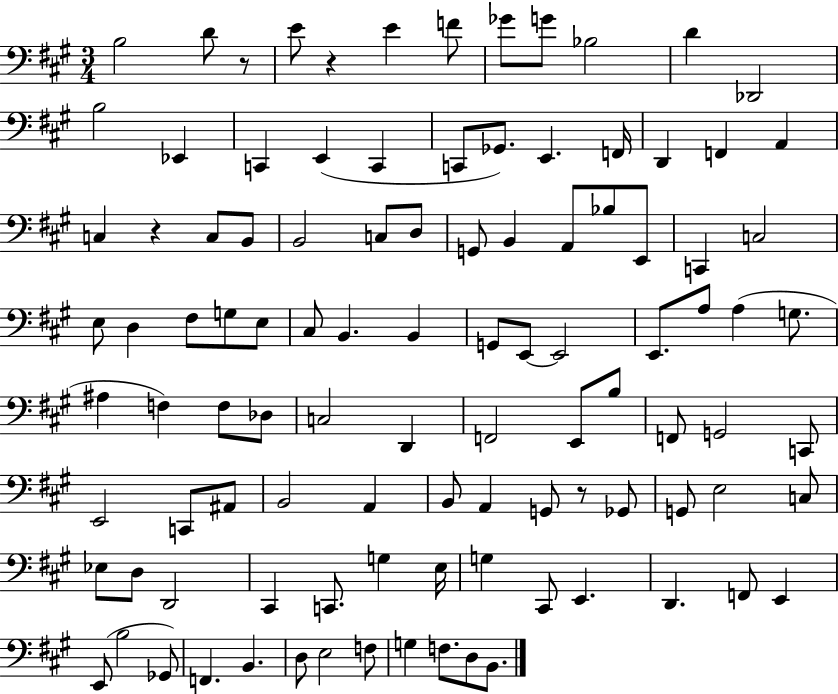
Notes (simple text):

B3/h D4/e R/e E4/e R/q E4/q F4/e Gb4/e G4/e Bb3/h D4/q Db2/h B3/h Eb2/q C2/q E2/q C2/q C2/e Gb2/e. E2/q. F2/s D2/q F2/q A2/q C3/q R/q C3/e B2/e B2/h C3/e D3/e G2/e B2/q A2/e Bb3/e E2/e C2/q C3/h E3/e D3/q F#3/e G3/e E3/e C#3/e B2/q. B2/q G2/e E2/e E2/h E2/e. A3/e A3/q G3/e. A#3/q F3/q F3/e Db3/e C3/h D2/q F2/h E2/e B3/e F2/e G2/h C2/e E2/h C2/e A#2/e B2/h A2/q B2/e A2/q G2/e R/e Gb2/e G2/e E3/h C3/e Eb3/e D3/e D2/h C#2/q C2/e. G3/q E3/s G3/q C#2/e E2/q. D2/q. F2/e E2/q E2/e B3/h Gb2/e F2/q. B2/q. D3/e E3/h F3/e G3/q F3/e. D3/e B2/e.